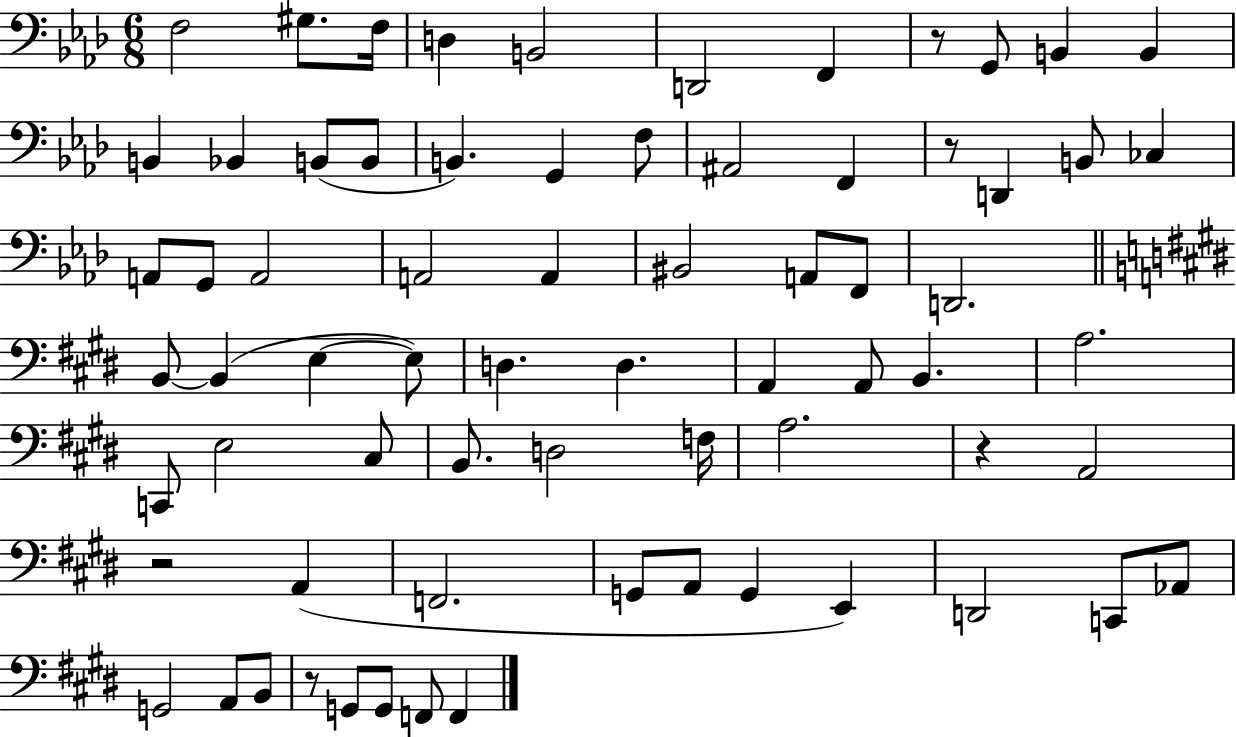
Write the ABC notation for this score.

X:1
T:
M:6/8
L:1/8
K:Ab clef=bass
F,4 ^G,3/2 F,/2 | =D,2 =B,,4 | =D,,4 F,,2 | z G,, =B,,2 =B,,2 |
=B,,2 _B,,2 (=B,, =B,, | =B,,3) G,,2 F, | ^A,,4 F,,2 | z =D,,2 =B,, _C,2 |
=A,, G,, =A,,4 | =A,,4 =A,,2 | ^B,,4 =A,, F,, | =D,,6 ||
K:E clef=bass
B,,- (B,,2 E,2- E,) | =D,3 =D,3 | A,,2 A,, B,,3 | A,6 |
=C,, E,4 ^C, | B,,3/2 =D,4 =F,/2 | A,6 | z2 A,,4 |
z4 (A,,2 | =F,,6 | =G,, A,, =G,,2 E,,2) | =D,,4 =C,, _A,, |
=G,,4 A,, B,, | z =G,, =G,, =F,, =F,,2 |]